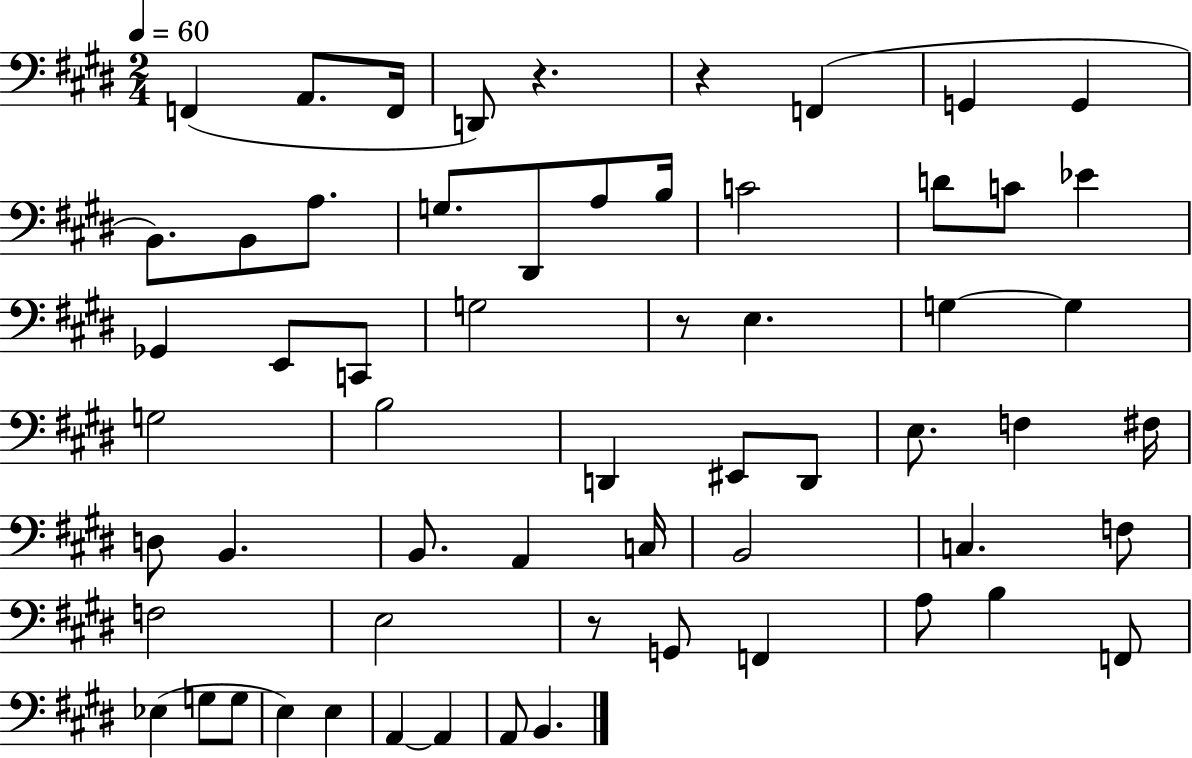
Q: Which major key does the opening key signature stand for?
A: E major